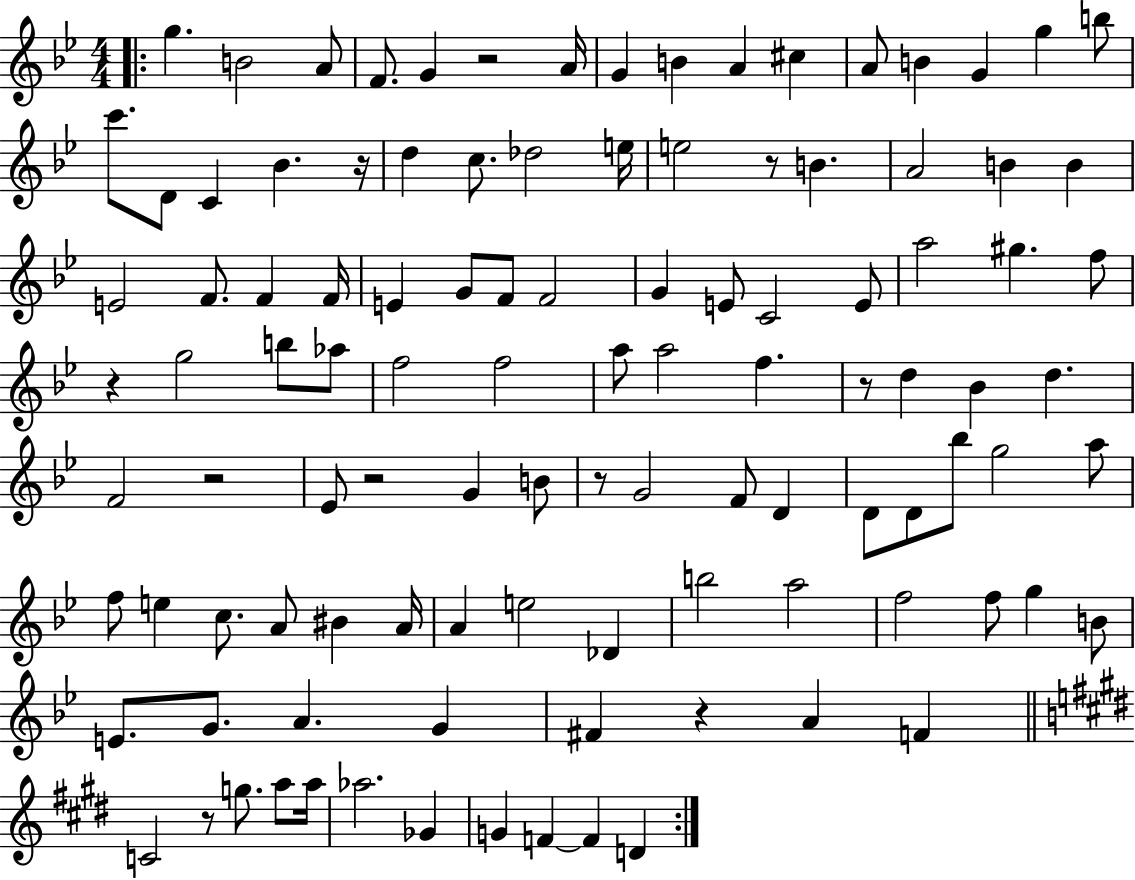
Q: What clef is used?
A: treble